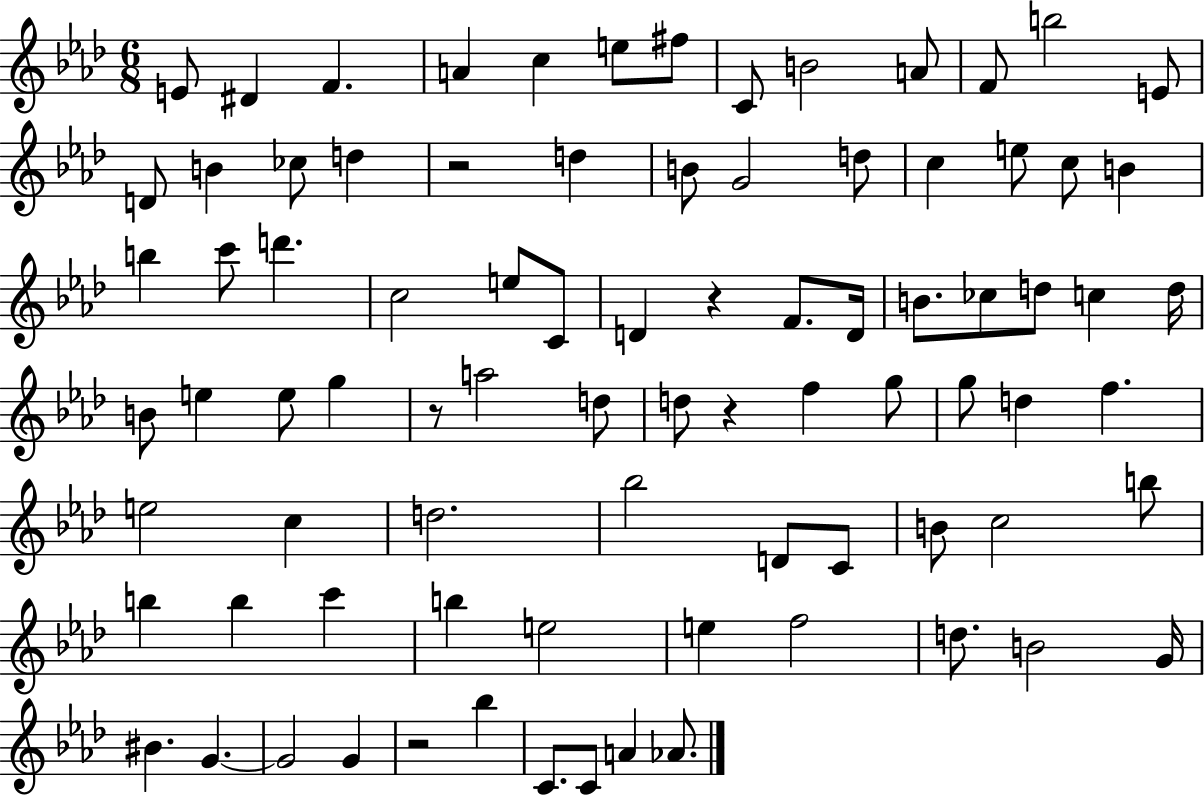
{
  \clef treble
  \numericTimeSignature
  \time 6/8
  \key aes \major
  e'8 dis'4 f'4. | a'4 c''4 e''8 fis''8 | c'8 b'2 a'8 | f'8 b''2 e'8 | \break d'8 b'4 ces''8 d''4 | r2 d''4 | b'8 g'2 d''8 | c''4 e''8 c''8 b'4 | \break b''4 c'''8 d'''4. | c''2 e''8 c'8 | d'4 r4 f'8. d'16 | b'8. ces''8 d''8 c''4 d''16 | \break b'8 e''4 e''8 g''4 | r8 a''2 d''8 | d''8 r4 f''4 g''8 | g''8 d''4 f''4. | \break e''2 c''4 | d''2. | bes''2 d'8 c'8 | b'8 c''2 b''8 | \break b''4 b''4 c'''4 | b''4 e''2 | e''4 f''2 | d''8. b'2 g'16 | \break bis'4. g'4.~ | g'2 g'4 | r2 bes''4 | c'8. c'8 a'4 aes'8. | \break \bar "|."
}